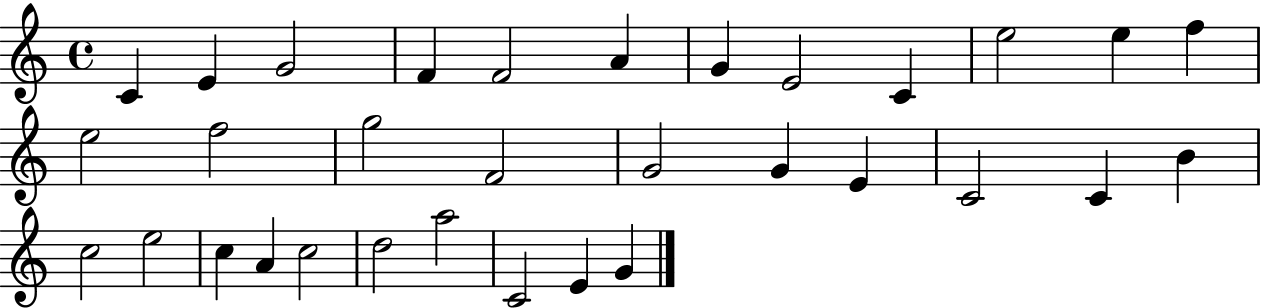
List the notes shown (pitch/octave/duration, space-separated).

C4/q E4/q G4/h F4/q F4/h A4/q G4/q E4/h C4/q E5/h E5/q F5/q E5/h F5/h G5/h F4/h G4/h G4/q E4/q C4/h C4/q B4/q C5/h E5/h C5/q A4/q C5/h D5/h A5/h C4/h E4/q G4/q